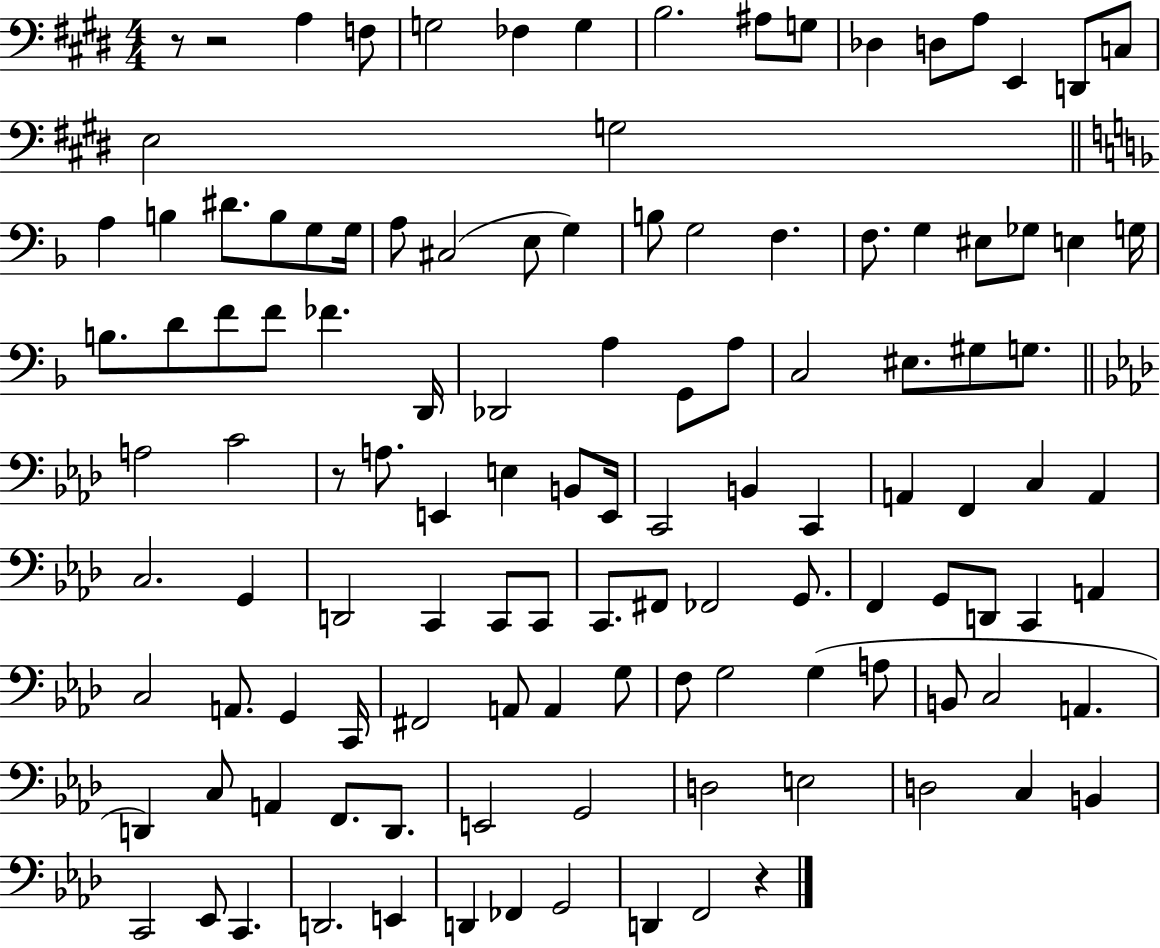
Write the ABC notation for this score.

X:1
T:
M:4/4
L:1/8
K:E clef=bass
z z4 A,2 =F, | =G,4 _F,2 =G,2 | B,6 ^A, =G, | _D,2 =D, A, E,,2 =D,, =C, |
E,4 =G,4 ||
K:F clef=bass
A,2 =B,2 ^D3/2 =B, G, G,/2 | A, (^C,4 E, G,2) | =B, G,4 F,3 | F,3/2 G,2 ^E, _G, =E,2 =G,/2 |
=B,3/2 D F F _F3 D,,/2 | _D,,4 A,2 G,, A, | C,4 ^E,3/2 ^G, =G,3/2 ||
K:Ab clef=bass
=A,4 C4 | z =A,3/2 =E,,2 =E,2 =B,, =E,,/2 | C,,4 =B,,2 C,,2 | =A,,2 F,,2 C,2 =A,,2 |
C,6 G,,2 | =D,,4 C,,2 C,, C,, | C,,3/2 ^F,, _F,,4 G,,3/2 | F,,2 G,, =D,, C,,2 =A,,2 |
C,4 =A,,3/2 G,,2 C,,/2 | ^F,,4 =A,, =A,,2 G, | F, G,4 (G,2 =A, | =B,, C,4 =A,,3 |
=D,,2) C, =A,,2 F,,3/2 =D,,3/2 | =E,,4 G,,4 | =D,4 =E,4 | =D,4 C,2 =B,,2 |
C,,4 E,, C,,3 | =D,,6 =E,,2 | =D,,2 _F,,2 G,,4 | =D,,2 F,,4 z2 |]